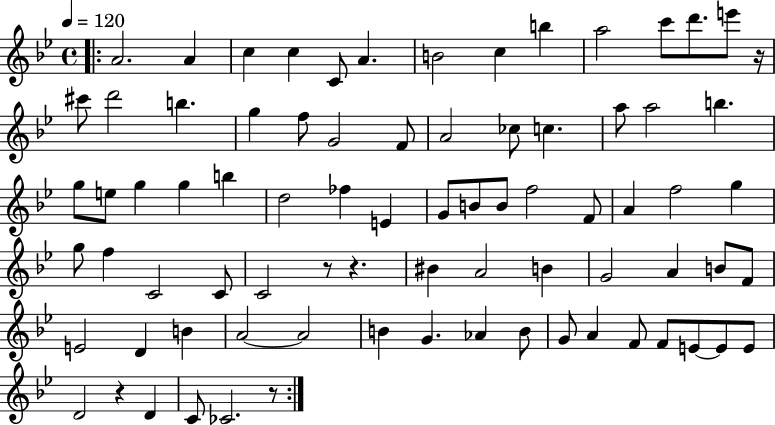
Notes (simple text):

A4/h. A4/q C5/q C5/q C4/e A4/q. B4/h C5/q B5/q A5/h C6/e D6/e. E6/e R/s C#6/e D6/h B5/q. G5/q F5/e G4/h F4/e A4/h Cb5/e C5/q. A5/e A5/h B5/q. G5/e E5/e G5/q G5/q B5/q D5/h Fb5/q E4/q G4/e B4/e B4/e F5/h F4/e A4/q F5/h G5/q G5/e F5/q C4/h C4/e C4/h R/e R/q. B#4/q A4/h B4/q G4/h A4/q B4/e F4/e E4/h D4/q B4/q A4/h A4/h B4/q G4/q. Ab4/q B4/e G4/e A4/q F4/e F4/e E4/e E4/e E4/e D4/h R/q D4/q C4/e Cb4/h. R/e